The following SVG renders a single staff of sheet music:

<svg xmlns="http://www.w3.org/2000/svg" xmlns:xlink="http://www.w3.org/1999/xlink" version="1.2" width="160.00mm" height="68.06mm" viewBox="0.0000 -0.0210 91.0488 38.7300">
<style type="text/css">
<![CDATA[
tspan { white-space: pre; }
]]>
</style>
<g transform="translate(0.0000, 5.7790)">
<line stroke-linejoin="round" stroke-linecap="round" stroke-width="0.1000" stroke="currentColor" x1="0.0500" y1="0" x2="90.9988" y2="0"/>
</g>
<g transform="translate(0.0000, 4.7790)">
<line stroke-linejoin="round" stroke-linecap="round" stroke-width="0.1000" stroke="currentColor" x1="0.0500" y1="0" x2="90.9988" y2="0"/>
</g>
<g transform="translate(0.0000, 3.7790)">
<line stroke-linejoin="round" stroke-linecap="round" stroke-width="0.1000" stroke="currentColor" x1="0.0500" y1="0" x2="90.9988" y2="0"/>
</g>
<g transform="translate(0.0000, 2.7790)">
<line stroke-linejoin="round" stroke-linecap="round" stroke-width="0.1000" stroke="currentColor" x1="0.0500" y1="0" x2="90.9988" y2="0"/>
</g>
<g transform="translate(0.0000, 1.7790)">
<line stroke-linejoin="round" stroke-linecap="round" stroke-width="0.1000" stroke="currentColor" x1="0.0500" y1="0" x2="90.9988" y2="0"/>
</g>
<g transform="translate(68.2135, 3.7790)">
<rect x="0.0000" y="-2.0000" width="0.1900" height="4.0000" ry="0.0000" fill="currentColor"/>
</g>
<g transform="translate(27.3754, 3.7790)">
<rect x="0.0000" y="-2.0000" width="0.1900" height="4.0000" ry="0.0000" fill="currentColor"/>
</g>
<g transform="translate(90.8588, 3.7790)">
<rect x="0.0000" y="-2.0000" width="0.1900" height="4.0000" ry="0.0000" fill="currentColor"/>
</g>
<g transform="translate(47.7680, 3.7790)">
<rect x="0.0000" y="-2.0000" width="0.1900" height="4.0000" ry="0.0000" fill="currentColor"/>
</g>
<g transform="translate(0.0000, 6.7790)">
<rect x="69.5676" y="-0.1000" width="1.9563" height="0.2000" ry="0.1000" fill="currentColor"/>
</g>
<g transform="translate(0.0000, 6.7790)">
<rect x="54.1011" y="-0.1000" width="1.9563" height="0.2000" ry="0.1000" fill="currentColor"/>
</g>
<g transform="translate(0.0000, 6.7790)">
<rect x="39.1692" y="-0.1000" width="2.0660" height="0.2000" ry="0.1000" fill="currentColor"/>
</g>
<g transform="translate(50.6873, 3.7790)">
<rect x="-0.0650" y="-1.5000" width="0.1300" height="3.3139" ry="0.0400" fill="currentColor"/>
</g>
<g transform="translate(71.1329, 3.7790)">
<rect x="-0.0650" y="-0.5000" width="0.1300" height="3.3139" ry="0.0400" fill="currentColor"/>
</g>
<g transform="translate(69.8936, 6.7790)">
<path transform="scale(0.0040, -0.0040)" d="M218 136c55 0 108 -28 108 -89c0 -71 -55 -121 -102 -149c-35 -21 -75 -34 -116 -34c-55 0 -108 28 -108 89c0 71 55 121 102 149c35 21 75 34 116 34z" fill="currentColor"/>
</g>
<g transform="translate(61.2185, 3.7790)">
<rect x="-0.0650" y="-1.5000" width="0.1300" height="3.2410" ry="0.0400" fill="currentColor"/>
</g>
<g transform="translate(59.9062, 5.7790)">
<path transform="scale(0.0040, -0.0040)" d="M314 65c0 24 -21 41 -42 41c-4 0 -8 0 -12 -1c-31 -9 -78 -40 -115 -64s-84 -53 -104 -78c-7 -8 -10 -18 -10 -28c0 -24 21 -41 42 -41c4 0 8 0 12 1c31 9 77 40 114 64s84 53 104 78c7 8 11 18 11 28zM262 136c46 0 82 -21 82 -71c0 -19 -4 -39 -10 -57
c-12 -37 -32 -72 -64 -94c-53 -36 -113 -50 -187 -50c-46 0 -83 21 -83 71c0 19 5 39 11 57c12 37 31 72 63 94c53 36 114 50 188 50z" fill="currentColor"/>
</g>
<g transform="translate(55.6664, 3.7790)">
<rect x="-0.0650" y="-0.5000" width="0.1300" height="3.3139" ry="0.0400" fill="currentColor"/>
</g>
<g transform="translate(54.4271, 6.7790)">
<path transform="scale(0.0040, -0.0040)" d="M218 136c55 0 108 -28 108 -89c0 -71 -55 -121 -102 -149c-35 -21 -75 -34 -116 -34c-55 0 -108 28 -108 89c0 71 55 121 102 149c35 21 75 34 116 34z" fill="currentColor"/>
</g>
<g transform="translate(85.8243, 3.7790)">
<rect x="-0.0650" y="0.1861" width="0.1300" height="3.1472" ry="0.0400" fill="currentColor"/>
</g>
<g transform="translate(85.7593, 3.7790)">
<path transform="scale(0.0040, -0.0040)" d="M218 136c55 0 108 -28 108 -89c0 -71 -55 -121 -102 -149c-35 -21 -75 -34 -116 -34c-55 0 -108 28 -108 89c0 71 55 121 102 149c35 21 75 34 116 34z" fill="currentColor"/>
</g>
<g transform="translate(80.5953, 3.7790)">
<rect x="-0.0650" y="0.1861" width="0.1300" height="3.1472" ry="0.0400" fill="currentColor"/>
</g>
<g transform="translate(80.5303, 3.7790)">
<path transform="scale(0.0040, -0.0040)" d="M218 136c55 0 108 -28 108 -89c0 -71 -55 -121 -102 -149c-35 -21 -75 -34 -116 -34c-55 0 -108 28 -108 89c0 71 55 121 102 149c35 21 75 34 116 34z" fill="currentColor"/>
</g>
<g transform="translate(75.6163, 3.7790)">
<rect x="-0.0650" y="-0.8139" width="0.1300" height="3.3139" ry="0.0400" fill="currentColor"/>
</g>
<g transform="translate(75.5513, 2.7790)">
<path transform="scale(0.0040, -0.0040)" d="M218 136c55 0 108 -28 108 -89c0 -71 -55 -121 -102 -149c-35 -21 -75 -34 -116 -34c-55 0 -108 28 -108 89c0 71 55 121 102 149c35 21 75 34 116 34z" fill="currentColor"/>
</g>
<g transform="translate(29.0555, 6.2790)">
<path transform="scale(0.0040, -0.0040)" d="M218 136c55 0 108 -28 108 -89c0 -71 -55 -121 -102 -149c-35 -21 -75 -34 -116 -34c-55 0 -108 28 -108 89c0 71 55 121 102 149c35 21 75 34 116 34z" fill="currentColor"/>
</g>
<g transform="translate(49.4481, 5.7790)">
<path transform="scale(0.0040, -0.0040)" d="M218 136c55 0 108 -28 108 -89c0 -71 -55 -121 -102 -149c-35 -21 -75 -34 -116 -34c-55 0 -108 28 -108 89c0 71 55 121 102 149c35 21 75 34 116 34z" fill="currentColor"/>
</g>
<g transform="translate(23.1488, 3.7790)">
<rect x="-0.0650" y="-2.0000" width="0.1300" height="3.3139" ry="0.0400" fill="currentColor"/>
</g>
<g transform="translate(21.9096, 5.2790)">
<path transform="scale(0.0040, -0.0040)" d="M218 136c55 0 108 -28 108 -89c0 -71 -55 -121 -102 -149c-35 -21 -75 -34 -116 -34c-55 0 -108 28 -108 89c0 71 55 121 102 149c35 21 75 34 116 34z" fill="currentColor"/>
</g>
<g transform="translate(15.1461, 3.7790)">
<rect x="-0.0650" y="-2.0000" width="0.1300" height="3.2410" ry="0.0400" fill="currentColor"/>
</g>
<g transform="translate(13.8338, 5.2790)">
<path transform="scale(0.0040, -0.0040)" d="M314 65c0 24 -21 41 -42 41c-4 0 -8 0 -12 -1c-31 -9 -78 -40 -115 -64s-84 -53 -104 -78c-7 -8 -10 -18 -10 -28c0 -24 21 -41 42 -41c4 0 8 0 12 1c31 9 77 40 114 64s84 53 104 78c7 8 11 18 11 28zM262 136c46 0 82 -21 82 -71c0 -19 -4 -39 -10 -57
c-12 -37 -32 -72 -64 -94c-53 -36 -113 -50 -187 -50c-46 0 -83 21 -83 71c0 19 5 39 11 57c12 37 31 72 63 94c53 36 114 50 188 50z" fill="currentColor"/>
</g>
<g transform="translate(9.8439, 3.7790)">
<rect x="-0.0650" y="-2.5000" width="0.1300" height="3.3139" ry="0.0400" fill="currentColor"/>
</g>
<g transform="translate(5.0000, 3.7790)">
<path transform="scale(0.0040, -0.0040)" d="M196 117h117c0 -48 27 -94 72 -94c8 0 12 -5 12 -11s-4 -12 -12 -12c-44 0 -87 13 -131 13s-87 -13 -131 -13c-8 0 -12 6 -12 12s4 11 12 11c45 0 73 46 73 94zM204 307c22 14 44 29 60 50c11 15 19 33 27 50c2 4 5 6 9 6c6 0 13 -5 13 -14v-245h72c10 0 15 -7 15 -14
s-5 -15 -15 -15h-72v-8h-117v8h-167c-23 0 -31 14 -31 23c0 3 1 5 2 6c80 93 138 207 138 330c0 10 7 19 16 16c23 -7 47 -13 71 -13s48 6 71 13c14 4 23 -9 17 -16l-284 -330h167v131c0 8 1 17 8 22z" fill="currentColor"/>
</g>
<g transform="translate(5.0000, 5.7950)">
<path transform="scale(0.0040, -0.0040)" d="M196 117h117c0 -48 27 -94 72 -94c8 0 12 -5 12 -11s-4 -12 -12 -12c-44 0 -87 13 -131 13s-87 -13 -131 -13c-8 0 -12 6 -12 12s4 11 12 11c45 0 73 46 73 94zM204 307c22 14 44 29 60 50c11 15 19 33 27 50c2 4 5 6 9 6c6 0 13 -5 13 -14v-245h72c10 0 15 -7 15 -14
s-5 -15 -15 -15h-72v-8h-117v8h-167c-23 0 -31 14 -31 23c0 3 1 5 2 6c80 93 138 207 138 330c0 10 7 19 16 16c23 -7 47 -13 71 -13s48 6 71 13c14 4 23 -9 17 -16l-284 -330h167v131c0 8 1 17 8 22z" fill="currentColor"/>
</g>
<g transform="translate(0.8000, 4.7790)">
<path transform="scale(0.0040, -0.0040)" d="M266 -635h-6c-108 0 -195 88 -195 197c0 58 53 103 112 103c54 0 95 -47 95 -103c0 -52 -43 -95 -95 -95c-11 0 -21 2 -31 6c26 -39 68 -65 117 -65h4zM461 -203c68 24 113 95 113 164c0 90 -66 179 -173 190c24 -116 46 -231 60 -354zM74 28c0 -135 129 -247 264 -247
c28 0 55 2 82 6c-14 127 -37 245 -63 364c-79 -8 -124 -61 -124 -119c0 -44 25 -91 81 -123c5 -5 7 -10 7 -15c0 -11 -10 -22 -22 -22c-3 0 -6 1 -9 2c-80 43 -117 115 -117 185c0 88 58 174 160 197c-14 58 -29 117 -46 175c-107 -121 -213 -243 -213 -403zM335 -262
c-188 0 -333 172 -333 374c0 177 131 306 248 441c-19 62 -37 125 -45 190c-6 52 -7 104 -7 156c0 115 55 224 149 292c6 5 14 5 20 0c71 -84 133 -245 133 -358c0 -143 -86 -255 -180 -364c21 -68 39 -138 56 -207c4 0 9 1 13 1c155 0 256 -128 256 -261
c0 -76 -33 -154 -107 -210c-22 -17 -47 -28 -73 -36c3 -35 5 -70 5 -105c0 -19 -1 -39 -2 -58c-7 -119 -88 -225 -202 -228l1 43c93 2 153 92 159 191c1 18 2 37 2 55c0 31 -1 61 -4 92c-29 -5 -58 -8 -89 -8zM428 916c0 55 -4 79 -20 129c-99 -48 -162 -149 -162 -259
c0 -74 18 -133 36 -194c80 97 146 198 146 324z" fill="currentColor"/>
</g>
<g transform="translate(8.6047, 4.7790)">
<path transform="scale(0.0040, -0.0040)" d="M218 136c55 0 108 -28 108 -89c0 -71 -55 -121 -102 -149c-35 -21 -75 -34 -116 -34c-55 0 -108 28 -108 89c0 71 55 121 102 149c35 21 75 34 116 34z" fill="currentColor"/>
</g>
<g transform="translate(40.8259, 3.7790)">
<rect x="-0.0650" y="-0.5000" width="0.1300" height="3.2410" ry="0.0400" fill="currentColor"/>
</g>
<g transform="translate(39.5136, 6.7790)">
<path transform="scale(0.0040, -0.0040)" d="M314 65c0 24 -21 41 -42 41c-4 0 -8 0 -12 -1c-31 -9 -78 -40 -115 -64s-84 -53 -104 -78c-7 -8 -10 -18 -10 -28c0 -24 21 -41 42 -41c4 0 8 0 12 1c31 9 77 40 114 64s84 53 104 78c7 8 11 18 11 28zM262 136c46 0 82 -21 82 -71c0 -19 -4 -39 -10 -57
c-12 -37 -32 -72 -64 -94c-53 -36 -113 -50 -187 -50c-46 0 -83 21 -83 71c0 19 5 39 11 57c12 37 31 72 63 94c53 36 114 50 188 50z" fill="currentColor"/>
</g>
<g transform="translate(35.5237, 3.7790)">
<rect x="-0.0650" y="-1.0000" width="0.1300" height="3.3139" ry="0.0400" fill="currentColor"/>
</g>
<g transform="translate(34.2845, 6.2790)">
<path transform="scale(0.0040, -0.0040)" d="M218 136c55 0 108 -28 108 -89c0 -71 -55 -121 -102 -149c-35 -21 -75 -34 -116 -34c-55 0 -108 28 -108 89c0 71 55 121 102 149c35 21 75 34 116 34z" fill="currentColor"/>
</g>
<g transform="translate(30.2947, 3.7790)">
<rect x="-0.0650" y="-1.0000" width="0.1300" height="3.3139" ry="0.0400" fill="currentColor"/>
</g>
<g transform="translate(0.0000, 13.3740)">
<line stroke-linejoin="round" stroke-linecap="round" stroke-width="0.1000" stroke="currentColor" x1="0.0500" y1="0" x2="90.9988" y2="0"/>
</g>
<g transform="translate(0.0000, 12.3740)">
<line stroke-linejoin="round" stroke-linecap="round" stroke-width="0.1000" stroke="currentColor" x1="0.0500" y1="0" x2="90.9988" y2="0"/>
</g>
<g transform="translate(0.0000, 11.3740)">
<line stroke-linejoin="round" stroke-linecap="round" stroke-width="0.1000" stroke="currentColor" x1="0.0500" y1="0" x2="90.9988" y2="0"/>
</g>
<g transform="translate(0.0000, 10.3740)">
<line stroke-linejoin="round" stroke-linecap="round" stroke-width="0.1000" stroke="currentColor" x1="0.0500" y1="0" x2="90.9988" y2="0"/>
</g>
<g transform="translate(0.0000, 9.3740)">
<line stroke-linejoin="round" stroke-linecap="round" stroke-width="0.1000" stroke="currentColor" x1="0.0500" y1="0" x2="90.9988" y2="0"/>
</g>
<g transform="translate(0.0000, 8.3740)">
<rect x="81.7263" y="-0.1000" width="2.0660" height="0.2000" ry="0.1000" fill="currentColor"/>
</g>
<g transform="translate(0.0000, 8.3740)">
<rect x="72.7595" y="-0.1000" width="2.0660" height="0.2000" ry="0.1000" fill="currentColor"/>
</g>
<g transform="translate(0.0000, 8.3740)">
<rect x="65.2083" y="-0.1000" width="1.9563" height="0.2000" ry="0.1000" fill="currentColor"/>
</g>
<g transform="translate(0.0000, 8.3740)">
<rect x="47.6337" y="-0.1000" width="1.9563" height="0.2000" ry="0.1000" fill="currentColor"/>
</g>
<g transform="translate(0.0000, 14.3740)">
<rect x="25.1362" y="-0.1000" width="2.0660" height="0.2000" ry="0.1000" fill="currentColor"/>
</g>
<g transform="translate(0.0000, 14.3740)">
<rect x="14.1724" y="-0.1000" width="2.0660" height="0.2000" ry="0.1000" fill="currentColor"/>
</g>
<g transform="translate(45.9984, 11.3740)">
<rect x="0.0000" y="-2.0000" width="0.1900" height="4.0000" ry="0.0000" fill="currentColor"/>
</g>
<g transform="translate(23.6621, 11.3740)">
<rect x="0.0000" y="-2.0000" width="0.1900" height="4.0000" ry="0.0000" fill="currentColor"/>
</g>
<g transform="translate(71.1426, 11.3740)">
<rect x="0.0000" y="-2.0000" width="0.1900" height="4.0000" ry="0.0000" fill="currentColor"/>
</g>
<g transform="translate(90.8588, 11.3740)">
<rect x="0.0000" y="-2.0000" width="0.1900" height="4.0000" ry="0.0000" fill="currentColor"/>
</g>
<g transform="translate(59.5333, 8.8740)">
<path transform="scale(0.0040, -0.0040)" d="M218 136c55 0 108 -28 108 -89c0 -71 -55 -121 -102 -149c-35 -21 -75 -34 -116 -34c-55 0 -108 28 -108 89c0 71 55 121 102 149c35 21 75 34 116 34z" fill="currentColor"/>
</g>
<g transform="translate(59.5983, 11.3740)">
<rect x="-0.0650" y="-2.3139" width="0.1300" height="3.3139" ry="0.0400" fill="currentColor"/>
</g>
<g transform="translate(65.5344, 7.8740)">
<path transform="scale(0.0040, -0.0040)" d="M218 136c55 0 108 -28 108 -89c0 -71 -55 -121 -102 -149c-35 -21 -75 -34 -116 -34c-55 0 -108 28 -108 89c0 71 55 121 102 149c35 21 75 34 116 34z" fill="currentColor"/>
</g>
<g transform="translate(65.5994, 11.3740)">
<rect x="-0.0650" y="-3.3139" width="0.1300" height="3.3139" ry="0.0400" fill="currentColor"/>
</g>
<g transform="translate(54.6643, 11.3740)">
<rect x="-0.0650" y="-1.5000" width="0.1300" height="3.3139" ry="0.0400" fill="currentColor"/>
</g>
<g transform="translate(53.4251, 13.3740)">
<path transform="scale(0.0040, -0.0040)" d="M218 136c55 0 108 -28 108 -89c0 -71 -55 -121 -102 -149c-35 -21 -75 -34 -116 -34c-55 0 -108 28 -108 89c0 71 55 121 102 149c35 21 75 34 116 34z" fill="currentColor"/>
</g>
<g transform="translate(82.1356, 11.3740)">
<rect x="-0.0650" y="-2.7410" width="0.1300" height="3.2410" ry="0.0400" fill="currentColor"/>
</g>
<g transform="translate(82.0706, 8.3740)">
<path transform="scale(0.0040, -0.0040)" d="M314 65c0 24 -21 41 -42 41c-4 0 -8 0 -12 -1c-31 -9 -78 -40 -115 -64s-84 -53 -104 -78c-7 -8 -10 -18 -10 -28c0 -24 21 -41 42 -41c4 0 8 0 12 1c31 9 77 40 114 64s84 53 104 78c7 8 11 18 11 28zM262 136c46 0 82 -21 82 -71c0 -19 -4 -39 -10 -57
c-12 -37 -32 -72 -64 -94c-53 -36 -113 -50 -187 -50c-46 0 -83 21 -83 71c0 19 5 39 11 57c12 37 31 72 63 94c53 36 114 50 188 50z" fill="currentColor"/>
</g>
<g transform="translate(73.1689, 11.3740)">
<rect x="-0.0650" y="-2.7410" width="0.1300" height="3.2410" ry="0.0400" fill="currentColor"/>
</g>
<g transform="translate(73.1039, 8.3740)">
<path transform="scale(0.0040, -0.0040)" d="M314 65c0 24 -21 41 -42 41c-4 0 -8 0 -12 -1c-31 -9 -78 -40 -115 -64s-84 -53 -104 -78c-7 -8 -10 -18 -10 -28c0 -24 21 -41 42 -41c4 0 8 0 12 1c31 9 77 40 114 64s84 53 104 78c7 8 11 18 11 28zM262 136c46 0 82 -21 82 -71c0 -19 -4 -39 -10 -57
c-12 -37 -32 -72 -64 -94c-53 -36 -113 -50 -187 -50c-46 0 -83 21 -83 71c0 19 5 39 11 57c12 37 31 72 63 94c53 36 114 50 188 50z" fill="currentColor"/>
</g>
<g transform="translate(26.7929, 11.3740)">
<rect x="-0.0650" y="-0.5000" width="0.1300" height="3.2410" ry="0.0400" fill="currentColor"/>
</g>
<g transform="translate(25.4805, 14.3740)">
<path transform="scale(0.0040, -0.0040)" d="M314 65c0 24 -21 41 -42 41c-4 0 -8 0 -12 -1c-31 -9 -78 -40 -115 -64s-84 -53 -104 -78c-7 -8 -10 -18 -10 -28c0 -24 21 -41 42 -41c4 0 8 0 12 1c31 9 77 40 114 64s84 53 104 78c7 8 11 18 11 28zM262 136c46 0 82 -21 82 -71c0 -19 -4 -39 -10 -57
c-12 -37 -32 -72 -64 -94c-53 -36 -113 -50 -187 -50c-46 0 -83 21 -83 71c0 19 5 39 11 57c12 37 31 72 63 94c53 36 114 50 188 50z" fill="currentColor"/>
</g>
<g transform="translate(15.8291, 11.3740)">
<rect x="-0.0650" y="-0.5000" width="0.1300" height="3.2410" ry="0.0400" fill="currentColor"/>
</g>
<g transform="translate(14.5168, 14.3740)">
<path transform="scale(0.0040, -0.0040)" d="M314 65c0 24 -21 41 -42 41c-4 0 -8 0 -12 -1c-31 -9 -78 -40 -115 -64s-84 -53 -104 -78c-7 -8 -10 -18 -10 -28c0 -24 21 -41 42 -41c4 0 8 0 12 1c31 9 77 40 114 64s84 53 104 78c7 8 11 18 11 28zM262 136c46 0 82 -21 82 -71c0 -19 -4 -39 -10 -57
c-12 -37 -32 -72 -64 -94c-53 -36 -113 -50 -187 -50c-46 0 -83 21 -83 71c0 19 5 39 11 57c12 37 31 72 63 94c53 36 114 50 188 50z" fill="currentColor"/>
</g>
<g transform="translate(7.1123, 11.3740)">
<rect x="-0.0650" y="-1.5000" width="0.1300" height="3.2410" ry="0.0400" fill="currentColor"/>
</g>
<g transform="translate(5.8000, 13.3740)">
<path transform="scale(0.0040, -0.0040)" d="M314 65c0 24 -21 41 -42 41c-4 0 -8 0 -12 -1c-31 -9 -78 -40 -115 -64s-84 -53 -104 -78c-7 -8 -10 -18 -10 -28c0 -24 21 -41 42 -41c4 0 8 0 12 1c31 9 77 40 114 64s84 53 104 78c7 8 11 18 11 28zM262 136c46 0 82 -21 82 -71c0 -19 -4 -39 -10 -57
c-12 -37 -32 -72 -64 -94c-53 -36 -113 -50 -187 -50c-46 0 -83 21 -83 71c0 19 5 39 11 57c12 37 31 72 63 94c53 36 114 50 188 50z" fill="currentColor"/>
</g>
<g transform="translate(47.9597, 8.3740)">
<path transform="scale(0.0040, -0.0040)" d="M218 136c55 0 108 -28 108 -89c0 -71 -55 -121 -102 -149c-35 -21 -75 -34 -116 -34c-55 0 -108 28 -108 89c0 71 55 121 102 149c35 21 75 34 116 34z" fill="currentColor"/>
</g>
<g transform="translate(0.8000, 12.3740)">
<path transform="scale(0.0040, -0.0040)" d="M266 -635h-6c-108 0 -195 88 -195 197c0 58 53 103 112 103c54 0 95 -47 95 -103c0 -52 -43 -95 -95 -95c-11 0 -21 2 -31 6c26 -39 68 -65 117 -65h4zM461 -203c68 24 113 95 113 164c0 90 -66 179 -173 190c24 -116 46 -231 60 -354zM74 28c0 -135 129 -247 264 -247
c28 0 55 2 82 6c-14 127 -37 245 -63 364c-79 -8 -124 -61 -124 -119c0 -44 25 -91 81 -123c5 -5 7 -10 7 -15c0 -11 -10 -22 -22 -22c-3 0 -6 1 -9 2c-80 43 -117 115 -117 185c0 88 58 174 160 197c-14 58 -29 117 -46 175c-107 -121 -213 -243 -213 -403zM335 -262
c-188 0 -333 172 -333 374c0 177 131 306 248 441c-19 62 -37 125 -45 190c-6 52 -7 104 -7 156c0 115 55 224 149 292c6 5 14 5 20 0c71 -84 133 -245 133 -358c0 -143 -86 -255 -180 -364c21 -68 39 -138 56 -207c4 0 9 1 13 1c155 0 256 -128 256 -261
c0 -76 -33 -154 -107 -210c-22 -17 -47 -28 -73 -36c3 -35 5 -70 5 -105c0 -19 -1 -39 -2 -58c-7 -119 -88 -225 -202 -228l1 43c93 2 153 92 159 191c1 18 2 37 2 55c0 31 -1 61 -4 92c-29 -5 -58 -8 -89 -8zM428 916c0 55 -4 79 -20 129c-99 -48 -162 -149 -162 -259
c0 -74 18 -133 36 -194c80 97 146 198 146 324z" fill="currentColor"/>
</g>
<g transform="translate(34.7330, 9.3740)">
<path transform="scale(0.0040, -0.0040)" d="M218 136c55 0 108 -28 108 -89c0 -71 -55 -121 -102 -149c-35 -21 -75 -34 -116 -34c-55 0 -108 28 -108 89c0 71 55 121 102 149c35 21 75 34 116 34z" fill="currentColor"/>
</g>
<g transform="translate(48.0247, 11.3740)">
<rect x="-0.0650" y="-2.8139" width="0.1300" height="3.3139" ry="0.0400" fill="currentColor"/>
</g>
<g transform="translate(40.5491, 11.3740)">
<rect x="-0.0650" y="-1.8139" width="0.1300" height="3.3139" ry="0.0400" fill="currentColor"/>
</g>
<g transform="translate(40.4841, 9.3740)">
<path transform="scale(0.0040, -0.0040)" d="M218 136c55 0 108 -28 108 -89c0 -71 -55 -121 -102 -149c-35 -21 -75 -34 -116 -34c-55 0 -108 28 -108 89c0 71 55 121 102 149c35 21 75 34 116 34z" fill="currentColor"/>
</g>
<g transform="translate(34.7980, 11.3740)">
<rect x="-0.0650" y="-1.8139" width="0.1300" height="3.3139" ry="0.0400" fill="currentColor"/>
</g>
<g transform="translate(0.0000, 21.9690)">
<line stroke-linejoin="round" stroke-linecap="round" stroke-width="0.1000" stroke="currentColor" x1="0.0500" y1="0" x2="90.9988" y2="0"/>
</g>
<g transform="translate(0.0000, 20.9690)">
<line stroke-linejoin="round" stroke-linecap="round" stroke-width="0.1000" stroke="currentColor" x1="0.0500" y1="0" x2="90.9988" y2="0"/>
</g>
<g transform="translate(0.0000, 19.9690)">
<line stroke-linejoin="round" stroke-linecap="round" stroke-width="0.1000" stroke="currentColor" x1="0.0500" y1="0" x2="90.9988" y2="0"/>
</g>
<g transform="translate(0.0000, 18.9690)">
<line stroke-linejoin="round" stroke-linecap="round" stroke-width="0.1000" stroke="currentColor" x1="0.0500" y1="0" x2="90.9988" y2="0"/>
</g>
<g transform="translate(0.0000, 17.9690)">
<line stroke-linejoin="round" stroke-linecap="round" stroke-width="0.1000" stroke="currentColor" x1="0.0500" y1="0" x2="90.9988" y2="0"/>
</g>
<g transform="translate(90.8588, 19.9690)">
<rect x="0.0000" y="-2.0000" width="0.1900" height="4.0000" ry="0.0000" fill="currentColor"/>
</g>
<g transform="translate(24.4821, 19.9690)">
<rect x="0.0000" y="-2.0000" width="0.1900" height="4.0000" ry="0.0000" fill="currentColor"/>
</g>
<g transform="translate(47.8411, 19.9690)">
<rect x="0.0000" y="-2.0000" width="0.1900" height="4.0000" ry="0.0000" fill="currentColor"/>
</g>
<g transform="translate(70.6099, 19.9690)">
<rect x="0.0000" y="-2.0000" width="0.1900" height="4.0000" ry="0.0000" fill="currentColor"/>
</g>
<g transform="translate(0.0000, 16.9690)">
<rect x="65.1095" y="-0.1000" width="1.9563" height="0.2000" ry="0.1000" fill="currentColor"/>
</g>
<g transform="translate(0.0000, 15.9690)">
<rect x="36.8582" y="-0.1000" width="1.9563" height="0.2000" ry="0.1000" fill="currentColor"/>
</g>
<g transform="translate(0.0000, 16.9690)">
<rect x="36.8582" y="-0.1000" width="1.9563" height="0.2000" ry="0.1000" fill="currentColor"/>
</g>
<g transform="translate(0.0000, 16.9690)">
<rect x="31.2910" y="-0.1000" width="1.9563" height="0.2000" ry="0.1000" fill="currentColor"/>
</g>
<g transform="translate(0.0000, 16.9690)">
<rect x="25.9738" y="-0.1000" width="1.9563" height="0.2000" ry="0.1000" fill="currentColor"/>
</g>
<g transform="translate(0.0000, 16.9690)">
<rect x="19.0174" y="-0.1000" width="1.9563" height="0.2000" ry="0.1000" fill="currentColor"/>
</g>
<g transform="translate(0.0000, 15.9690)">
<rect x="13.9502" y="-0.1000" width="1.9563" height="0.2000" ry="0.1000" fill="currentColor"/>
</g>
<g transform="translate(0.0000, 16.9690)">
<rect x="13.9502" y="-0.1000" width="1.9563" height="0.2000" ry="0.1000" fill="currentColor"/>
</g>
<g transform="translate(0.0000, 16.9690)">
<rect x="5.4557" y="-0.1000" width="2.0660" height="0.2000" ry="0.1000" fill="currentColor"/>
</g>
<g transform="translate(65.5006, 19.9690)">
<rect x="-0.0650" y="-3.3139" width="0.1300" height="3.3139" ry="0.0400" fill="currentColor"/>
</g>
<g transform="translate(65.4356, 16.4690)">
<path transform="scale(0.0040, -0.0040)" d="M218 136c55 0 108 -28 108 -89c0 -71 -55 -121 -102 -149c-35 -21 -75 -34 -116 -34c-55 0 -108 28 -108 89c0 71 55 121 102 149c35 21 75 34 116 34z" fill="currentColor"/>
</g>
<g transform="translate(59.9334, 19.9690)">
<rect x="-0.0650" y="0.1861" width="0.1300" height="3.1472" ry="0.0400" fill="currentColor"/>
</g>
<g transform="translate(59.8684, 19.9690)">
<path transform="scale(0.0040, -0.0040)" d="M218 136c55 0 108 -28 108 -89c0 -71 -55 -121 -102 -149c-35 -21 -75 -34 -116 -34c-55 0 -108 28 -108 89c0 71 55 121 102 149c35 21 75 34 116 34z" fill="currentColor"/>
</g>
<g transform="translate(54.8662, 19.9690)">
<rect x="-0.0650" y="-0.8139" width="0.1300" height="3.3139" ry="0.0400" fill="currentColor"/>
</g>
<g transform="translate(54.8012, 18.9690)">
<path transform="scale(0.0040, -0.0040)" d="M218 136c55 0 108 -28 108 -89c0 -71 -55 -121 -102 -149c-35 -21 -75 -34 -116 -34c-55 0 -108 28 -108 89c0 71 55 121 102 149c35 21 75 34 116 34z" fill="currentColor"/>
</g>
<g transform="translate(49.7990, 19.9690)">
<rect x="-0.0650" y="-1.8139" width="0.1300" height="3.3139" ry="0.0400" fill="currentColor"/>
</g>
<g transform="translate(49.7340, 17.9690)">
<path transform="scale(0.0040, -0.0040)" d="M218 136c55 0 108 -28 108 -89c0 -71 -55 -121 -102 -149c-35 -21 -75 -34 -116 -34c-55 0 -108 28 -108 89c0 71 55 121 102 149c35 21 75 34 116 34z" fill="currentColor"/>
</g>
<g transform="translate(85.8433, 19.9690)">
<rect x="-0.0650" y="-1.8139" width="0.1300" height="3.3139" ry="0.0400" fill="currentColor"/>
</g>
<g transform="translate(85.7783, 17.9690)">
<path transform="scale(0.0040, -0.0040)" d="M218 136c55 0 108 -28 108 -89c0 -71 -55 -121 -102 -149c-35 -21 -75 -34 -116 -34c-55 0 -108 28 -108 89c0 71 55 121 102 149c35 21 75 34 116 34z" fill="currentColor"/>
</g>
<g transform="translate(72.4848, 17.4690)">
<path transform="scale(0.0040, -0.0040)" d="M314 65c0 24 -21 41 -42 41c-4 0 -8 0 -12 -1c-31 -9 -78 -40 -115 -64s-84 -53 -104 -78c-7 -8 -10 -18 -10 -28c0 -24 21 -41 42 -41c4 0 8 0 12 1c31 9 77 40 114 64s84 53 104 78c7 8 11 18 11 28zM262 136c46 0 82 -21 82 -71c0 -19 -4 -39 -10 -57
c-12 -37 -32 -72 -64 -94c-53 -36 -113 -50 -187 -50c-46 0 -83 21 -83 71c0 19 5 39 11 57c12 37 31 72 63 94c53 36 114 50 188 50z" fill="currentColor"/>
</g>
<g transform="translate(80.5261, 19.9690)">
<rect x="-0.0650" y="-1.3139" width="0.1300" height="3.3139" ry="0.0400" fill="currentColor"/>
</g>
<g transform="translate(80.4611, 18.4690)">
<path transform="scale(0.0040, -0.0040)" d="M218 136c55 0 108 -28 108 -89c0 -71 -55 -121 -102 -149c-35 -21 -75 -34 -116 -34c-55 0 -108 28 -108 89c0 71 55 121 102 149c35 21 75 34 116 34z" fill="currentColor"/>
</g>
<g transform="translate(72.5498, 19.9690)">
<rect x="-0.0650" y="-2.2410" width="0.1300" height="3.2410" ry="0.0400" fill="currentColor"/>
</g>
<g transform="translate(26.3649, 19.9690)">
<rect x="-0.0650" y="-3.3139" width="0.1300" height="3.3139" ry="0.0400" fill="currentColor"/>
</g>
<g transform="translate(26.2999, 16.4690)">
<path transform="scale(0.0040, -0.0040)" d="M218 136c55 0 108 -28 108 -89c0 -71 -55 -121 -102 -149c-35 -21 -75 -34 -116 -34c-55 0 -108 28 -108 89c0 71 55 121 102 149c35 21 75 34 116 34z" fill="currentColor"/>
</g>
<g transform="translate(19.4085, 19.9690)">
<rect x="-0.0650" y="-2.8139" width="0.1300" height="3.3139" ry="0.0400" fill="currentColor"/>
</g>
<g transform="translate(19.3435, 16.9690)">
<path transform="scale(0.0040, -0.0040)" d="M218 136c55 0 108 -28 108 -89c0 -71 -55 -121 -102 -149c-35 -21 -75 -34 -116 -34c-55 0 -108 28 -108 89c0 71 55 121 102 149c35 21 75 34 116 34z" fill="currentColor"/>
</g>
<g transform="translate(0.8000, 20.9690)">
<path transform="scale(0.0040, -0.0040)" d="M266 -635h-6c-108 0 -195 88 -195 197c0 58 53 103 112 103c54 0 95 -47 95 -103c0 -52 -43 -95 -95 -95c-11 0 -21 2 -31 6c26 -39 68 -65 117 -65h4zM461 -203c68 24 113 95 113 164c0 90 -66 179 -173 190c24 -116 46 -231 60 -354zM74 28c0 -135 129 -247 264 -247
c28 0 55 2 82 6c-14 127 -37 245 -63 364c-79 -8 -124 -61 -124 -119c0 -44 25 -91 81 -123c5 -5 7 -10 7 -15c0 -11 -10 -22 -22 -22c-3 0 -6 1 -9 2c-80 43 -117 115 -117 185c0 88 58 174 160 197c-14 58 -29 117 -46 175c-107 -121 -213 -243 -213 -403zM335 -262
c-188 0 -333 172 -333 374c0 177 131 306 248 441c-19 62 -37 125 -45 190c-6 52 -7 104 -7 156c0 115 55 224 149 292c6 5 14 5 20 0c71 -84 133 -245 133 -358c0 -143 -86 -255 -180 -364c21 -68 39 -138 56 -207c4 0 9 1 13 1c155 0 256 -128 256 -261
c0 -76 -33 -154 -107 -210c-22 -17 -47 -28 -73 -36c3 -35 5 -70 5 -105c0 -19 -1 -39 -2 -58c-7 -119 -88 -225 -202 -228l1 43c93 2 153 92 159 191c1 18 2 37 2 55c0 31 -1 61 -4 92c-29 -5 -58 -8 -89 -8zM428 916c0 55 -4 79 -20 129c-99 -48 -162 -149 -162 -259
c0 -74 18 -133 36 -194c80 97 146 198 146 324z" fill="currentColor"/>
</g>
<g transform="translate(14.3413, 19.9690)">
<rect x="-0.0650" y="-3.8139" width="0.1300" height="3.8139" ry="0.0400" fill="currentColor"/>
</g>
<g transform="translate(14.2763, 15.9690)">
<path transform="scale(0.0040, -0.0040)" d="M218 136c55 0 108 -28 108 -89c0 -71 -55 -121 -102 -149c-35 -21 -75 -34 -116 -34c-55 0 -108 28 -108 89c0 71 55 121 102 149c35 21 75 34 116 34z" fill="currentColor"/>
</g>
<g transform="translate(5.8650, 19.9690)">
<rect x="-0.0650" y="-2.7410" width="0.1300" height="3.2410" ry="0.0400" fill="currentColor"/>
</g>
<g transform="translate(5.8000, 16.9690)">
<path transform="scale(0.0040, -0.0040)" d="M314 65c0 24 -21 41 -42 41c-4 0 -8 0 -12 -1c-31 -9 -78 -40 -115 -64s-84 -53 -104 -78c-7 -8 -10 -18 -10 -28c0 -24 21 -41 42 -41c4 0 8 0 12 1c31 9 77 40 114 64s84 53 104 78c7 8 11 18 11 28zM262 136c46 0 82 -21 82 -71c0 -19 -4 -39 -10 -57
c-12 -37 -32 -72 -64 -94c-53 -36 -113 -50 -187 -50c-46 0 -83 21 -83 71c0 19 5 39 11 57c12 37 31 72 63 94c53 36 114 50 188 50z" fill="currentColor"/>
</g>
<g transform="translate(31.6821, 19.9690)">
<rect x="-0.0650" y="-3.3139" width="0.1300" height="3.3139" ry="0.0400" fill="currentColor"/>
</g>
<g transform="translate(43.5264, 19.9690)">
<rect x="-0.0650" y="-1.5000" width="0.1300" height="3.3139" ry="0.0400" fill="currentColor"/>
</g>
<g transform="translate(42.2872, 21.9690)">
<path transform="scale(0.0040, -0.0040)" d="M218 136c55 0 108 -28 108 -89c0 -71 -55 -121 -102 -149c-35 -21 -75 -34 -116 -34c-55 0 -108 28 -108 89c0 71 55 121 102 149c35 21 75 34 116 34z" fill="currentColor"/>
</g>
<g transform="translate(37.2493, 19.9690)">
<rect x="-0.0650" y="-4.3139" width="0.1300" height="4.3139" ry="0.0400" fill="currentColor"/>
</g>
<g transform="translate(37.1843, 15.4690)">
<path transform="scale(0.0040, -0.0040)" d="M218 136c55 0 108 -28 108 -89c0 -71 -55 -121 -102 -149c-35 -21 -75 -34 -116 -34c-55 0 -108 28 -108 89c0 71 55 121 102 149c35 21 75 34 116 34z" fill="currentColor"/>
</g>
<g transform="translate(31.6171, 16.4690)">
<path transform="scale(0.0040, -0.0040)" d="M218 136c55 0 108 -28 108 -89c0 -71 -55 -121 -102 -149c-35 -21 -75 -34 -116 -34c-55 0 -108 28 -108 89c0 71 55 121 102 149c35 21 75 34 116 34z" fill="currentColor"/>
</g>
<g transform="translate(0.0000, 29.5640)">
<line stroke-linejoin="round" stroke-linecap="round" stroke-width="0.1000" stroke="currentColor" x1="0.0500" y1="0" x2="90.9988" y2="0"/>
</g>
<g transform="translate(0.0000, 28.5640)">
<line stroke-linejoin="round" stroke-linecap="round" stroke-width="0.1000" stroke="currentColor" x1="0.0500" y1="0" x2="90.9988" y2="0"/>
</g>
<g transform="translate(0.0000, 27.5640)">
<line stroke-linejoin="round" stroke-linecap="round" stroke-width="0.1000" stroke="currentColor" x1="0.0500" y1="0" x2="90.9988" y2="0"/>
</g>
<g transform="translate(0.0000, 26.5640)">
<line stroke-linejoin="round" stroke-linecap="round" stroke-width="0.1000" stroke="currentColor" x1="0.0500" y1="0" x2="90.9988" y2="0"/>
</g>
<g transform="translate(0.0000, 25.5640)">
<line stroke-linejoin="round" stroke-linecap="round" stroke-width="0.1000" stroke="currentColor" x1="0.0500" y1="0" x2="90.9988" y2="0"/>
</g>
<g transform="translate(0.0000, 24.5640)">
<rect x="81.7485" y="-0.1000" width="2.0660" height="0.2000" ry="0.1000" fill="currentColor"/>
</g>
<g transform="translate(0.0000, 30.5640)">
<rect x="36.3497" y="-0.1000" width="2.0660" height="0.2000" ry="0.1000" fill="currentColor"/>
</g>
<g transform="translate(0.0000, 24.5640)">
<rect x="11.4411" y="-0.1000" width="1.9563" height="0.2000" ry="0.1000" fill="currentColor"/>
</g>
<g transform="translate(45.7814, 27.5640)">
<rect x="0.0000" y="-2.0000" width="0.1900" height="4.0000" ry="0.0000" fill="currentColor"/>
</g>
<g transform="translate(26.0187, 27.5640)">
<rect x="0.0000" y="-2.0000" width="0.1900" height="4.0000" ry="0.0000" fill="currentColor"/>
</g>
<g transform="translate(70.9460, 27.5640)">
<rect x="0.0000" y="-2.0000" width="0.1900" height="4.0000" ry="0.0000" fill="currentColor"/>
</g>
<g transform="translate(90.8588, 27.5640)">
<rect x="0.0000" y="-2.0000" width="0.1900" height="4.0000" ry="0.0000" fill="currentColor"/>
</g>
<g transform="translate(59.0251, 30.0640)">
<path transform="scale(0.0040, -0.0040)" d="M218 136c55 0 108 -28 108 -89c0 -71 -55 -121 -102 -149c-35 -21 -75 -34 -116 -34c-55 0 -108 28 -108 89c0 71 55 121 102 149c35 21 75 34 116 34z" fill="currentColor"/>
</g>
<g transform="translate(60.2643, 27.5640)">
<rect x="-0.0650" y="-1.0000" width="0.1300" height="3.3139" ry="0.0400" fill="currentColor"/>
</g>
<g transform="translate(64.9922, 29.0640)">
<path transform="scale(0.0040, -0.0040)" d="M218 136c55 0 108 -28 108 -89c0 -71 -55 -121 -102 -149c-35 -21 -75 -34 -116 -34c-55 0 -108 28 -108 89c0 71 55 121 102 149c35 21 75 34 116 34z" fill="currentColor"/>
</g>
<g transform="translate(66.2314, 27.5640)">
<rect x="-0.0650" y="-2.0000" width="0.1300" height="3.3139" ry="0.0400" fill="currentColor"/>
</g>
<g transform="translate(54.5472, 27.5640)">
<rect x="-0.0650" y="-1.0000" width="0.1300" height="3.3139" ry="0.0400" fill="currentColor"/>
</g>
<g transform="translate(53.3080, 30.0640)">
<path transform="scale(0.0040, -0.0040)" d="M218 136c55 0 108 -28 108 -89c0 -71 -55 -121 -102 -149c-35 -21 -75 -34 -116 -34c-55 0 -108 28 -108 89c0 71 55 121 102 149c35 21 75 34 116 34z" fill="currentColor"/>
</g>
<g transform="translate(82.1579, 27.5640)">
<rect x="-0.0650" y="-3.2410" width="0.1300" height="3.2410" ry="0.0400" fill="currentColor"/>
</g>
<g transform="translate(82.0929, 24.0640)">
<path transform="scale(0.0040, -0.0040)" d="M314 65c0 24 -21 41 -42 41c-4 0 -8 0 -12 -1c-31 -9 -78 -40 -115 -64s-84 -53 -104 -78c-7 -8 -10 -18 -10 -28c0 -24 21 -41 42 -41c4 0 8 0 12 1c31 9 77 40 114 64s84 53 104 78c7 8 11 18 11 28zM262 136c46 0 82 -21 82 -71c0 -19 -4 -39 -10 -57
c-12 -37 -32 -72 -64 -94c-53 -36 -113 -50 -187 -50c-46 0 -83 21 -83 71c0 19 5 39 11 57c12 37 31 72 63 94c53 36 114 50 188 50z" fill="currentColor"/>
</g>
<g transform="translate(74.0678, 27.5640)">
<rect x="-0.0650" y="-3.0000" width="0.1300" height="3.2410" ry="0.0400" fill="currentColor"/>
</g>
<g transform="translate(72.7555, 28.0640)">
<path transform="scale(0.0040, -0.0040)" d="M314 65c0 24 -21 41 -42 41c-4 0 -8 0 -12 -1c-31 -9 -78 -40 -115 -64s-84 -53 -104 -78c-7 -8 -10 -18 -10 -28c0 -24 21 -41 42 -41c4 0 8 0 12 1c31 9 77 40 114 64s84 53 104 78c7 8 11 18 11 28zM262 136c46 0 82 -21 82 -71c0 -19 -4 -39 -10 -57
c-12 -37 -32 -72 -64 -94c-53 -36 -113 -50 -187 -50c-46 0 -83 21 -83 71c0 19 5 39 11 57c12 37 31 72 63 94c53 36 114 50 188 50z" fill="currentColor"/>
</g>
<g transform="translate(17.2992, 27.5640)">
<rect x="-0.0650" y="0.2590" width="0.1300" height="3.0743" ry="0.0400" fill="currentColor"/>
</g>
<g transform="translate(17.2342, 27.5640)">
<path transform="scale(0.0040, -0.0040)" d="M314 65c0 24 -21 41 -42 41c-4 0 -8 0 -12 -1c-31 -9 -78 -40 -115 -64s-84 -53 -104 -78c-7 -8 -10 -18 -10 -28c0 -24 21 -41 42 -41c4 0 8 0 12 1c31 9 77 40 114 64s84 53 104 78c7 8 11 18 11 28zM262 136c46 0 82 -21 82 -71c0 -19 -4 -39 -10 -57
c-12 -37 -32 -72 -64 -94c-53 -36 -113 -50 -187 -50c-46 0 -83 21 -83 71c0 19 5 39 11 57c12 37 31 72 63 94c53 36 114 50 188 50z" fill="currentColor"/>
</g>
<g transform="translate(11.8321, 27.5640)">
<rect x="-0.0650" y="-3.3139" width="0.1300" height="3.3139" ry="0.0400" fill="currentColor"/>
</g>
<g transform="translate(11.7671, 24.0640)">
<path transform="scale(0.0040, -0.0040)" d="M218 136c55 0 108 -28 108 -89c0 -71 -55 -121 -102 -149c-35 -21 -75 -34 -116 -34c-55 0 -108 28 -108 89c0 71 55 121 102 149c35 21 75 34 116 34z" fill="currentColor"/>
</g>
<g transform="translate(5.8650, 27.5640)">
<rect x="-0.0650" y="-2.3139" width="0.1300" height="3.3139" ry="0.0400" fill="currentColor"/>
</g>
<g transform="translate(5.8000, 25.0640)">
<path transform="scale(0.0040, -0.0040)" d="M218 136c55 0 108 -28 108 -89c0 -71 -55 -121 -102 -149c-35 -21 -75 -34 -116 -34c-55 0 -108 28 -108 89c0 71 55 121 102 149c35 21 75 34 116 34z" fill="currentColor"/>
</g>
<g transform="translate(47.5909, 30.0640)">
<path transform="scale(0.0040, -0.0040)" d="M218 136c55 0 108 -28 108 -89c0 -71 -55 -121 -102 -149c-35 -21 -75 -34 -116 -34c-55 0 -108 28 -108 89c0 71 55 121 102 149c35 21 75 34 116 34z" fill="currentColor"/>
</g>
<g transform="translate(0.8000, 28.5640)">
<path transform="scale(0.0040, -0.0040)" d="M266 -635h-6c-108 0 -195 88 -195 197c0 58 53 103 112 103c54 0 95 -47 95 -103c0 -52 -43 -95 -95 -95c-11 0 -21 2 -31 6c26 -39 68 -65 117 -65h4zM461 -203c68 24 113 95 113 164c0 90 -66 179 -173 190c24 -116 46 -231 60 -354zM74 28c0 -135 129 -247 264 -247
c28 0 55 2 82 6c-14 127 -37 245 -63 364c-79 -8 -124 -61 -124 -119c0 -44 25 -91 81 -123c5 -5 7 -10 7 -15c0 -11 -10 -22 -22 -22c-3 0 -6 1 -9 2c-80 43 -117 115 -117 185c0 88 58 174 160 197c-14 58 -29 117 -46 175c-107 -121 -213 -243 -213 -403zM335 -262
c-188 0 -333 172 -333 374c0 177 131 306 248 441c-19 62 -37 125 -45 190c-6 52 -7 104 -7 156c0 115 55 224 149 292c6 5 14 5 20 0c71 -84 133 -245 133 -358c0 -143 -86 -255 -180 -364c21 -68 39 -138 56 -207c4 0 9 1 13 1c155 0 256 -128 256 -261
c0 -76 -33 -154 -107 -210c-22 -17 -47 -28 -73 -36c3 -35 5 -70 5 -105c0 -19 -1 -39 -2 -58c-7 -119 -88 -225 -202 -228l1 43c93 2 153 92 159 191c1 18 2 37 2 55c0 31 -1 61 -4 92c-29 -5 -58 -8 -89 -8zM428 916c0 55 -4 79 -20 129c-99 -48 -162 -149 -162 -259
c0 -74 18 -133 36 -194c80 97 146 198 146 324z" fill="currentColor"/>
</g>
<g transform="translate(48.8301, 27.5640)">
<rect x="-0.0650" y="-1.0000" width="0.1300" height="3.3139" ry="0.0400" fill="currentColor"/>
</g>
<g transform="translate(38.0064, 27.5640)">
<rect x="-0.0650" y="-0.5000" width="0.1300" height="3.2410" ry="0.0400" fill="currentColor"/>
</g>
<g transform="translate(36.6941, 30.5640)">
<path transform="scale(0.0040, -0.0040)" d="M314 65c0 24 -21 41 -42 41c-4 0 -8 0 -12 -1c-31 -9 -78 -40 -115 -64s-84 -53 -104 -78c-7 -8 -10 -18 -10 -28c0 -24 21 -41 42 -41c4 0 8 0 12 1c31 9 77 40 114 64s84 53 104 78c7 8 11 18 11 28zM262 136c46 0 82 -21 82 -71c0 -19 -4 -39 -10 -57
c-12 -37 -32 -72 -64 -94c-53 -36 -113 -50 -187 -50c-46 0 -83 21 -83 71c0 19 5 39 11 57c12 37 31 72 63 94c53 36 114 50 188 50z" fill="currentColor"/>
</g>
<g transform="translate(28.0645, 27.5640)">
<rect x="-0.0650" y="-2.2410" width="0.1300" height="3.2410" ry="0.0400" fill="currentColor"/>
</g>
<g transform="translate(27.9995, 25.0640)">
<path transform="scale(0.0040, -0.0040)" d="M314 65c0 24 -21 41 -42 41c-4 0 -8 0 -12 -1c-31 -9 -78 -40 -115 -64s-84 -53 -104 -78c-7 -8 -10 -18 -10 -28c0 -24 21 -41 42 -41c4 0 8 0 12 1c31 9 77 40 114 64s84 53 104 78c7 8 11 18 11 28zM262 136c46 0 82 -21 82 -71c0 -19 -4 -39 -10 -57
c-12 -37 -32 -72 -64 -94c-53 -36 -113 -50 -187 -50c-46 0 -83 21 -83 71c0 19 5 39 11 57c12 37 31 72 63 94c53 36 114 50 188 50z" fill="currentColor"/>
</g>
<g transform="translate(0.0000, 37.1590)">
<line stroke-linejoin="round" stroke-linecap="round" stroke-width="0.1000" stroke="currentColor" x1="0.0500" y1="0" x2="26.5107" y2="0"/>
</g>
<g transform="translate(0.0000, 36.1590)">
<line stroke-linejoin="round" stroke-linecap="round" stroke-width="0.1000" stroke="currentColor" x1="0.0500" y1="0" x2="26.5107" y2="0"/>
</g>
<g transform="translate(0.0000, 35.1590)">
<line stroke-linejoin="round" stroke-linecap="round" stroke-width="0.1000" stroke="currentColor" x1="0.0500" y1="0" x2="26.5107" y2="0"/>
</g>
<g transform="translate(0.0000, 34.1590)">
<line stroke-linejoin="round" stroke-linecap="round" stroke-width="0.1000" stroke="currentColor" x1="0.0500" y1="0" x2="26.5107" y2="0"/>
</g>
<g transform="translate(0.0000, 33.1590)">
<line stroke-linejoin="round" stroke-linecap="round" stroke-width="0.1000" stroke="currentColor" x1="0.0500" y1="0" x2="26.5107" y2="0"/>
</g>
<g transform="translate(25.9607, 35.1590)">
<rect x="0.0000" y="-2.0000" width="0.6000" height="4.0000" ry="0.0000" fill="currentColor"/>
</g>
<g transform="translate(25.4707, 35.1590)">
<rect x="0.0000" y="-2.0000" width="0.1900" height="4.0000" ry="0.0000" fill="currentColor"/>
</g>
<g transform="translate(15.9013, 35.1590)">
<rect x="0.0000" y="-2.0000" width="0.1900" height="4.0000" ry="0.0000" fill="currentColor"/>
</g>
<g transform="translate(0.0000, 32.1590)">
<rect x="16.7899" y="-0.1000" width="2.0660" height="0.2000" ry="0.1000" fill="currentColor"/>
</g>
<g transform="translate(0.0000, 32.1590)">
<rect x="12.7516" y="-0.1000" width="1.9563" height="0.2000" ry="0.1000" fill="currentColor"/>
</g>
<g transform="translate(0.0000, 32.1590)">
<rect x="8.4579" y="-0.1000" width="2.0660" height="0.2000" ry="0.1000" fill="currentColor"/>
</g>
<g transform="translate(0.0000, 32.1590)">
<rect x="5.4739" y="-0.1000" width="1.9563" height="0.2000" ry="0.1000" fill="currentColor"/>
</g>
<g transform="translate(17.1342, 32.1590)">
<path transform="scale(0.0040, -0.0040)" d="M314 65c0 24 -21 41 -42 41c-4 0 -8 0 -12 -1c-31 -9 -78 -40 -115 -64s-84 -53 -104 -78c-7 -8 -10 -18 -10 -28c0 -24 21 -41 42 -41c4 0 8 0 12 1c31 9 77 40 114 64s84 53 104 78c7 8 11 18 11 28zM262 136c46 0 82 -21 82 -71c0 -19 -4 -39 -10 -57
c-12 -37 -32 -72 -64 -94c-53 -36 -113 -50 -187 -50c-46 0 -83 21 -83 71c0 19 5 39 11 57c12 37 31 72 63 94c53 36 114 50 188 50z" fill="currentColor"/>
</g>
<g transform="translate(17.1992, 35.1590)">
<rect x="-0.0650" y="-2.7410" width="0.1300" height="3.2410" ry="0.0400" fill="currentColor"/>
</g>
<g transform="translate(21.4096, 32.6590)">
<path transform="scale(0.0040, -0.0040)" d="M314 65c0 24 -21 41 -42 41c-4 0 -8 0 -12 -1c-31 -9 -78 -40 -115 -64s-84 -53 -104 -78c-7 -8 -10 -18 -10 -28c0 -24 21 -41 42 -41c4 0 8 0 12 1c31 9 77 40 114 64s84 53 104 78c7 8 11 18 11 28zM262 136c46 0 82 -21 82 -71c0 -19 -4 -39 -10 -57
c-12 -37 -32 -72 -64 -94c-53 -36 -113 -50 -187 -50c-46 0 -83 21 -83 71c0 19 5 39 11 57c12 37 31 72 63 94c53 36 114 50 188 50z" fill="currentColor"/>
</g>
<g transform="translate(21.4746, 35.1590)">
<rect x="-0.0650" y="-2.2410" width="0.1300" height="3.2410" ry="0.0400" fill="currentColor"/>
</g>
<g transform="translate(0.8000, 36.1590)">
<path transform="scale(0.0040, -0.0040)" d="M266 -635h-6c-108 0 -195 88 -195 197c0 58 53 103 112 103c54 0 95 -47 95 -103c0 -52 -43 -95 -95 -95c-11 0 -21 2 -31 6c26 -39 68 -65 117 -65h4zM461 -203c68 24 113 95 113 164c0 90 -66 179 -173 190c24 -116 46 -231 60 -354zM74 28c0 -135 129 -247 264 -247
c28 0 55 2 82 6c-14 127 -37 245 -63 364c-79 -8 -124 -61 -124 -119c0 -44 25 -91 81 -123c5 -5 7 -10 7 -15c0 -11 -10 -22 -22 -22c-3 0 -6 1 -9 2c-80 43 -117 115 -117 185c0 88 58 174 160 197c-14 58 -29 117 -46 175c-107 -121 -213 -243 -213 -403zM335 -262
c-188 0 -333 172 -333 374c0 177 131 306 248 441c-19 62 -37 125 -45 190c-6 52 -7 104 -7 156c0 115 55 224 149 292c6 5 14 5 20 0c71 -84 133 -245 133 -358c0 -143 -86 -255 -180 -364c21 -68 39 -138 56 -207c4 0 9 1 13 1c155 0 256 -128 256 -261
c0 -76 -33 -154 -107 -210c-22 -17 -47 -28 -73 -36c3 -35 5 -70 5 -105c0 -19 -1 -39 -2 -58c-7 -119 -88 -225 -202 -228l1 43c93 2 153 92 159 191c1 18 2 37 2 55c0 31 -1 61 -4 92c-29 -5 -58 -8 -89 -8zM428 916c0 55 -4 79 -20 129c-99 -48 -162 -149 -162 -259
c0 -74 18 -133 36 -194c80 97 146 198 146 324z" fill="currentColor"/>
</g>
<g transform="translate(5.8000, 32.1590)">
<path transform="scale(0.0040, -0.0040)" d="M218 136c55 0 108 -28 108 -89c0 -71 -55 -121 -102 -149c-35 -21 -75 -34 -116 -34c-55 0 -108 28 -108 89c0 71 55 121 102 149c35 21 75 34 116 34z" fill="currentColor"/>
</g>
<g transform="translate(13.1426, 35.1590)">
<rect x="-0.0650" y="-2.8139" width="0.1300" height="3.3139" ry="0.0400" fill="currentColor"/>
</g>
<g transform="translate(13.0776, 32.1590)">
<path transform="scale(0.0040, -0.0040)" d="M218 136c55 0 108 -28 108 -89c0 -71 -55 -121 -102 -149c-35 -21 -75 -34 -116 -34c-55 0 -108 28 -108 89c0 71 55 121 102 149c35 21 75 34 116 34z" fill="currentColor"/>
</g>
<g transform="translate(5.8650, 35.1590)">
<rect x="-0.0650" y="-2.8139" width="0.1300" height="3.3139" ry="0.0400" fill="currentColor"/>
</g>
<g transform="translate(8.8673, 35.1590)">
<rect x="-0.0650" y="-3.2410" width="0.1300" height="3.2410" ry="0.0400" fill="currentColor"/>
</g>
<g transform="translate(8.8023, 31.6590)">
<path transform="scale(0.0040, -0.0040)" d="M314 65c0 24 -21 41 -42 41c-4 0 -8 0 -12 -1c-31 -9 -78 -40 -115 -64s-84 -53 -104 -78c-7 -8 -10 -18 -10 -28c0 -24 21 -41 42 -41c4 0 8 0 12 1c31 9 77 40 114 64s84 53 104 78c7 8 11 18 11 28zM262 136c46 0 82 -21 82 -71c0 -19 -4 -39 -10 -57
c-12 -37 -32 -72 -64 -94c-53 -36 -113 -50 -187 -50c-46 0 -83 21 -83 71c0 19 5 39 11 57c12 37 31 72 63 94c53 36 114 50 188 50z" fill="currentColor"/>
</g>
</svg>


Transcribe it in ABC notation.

X:1
T:
M:4/4
L:1/8
K:C
G2 F4 F2 | D2 D2 C4 | E2 C2 E4 | C2 d2 B2 B2 |
E4 C4 | C4 f2 f2 | a2 E2 g2 b2 | a4 a4 |
a4 c'2 a2 | b2 b2 d'2 E2 | f2 d2 B2 b2 | g4 e2 f2 |
g2 b2 B4 | g4 C4 | D2 D2 D2 F2 | A4 b4 |
a2 b4 a2 | a4 g4 |]